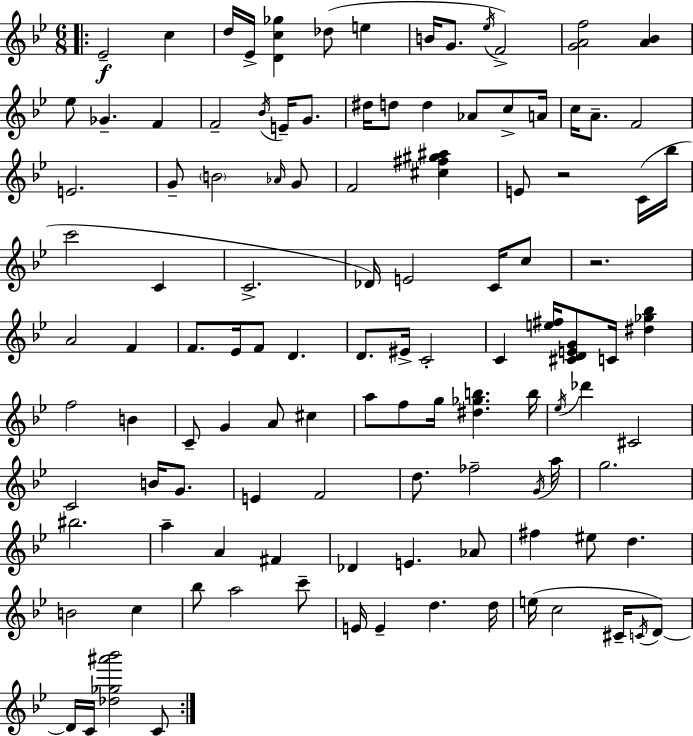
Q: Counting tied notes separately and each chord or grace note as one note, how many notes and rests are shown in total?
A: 114